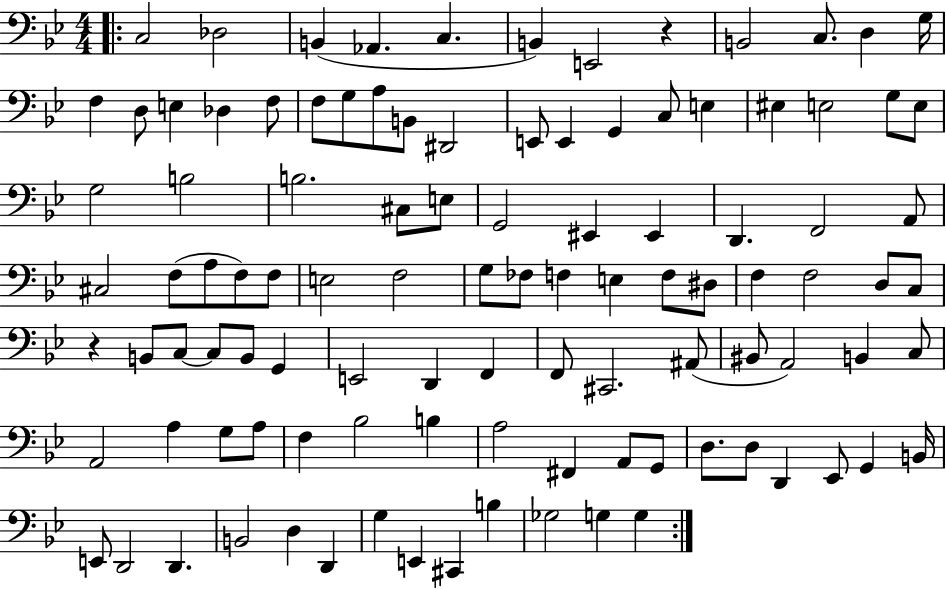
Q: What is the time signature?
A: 4/4